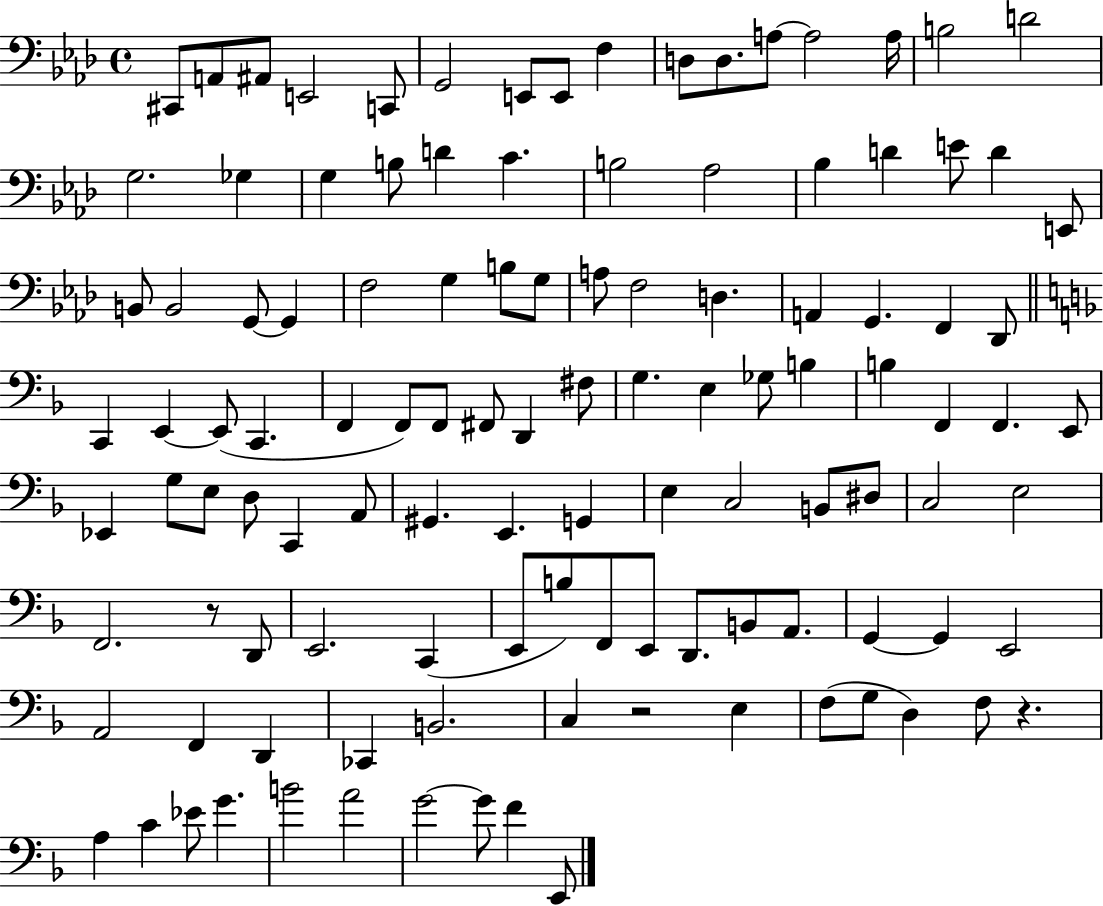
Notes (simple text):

C#2/e A2/e A#2/e E2/h C2/e G2/h E2/e E2/e F3/q D3/e D3/e. A3/e A3/h A3/s B3/h D4/h G3/h. Gb3/q G3/q B3/e D4/q C4/q. B3/h Ab3/h Bb3/q D4/q E4/e D4/q E2/e B2/e B2/h G2/e G2/q F3/h G3/q B3/e G3/e A3/e F3/h D3/q. A2/q G2/q. F2/q Db2/e C2/q E2/q E2/e C2/q. F2/q F2/e F2/e F#2/e D2/q F#3/e G3/q. E3/q Gb3/e B3/q B3/q F2/q F2/q. E2/e Eb2/q G3/e E3/e D3/e C2/q A2/e G#2/q. E2/q. G2/q E3/q C3/h B2/e D#3/e C3/h E3/h F2/h. R/e D2/e E2/h. C2/q E2/e B3/e F2/e E2/e D2/e. B2/e A2/e. G2/q G2/q E2/h A2/h F2/q D2/q Cb2/q B2/h. C3/q R/h E3/q F3/e G3/e D3/q F3/e R/q. A3/q C4/q Eb4/e G4/q. B4/h A4/h G4/h G4/e F4/q E2/e